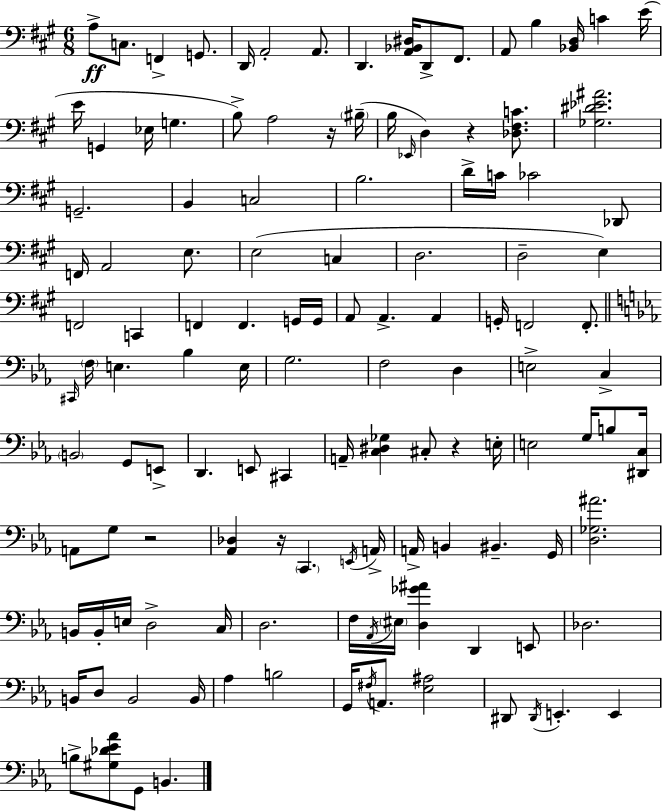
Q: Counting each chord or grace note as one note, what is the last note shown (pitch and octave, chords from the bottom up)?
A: B2